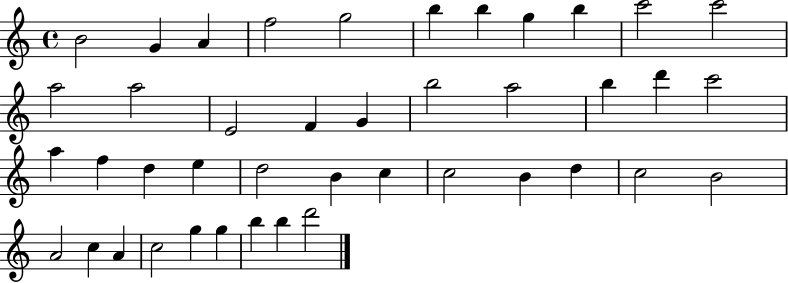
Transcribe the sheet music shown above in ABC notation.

X:1
T:
M:C
L:1/8
K:C
B4 G2 A2 | f4 g4 | b2 b2 g2 b2 | c'4 c'4 |
a4 a4 | E4 F2 G2 | b4 a4 | b2 d'2 c'4 |
a2 f2 d2 e2 | d4 B2 c2 | c4 B2 d2 | c4 B4 |
A4 c2 A2 | c4 g2 g2 | b2 b2 d'4 |]